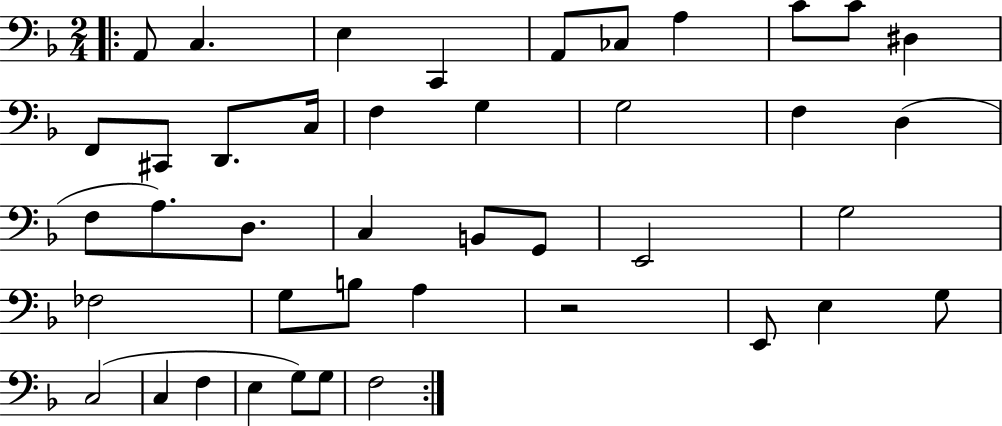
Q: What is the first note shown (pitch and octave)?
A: A2